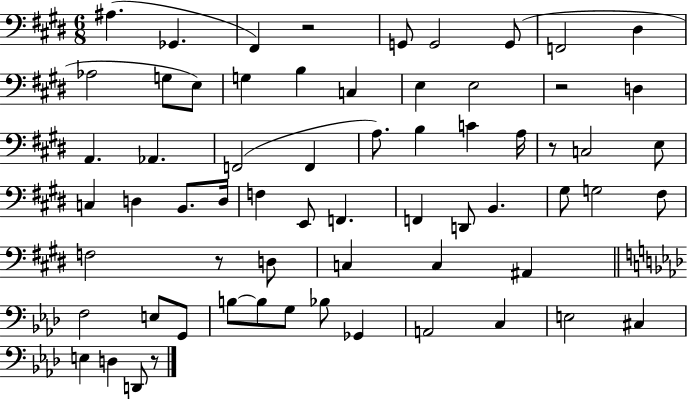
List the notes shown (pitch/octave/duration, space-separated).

A#3/q. Gb2/q. F#2/q R/h G2/e G2/h G2/e F2/h D#3/q Ab3/h G3/e E3/e G3/q B3/q C3/q E3/q E3/h R/h D3/q A2/q. Ab2/q. F2/h F2/q A3/e. B3/q C4/q A3/s R/e C3/h E3/e C3/q D3/q B2/e. D3/s F3/q E2/e F2/q. F2/q D2/e B2/q. G#3/e G3/h F#3/e F3/h R/e D3/e C3/q C3/q A#2/q F3/h E3/e G2/e B3/e B3/e G3/e Bb3/e Gb2/q A2/h C3/q E3/h C#3/q E3/q D3/q D2/e R/e